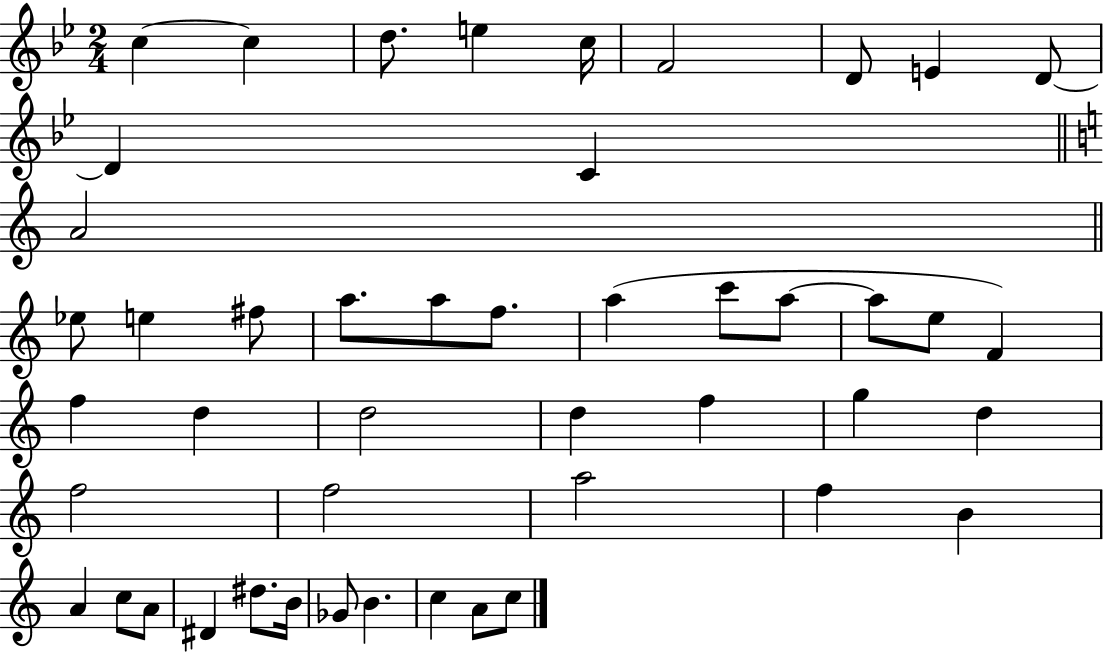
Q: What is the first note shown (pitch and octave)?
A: C5